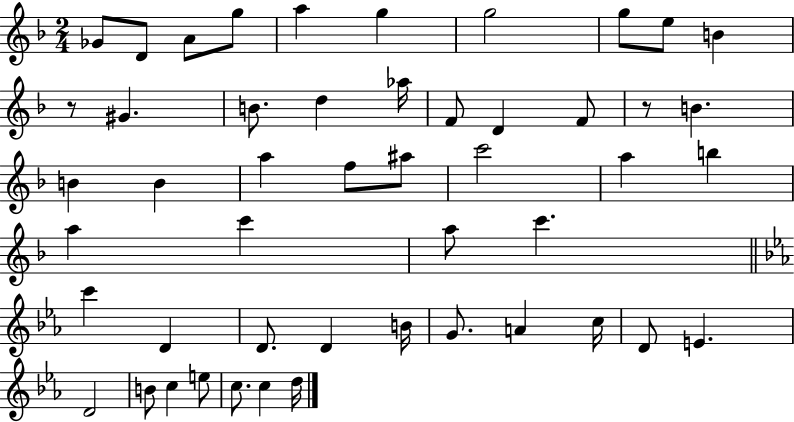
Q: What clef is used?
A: treble